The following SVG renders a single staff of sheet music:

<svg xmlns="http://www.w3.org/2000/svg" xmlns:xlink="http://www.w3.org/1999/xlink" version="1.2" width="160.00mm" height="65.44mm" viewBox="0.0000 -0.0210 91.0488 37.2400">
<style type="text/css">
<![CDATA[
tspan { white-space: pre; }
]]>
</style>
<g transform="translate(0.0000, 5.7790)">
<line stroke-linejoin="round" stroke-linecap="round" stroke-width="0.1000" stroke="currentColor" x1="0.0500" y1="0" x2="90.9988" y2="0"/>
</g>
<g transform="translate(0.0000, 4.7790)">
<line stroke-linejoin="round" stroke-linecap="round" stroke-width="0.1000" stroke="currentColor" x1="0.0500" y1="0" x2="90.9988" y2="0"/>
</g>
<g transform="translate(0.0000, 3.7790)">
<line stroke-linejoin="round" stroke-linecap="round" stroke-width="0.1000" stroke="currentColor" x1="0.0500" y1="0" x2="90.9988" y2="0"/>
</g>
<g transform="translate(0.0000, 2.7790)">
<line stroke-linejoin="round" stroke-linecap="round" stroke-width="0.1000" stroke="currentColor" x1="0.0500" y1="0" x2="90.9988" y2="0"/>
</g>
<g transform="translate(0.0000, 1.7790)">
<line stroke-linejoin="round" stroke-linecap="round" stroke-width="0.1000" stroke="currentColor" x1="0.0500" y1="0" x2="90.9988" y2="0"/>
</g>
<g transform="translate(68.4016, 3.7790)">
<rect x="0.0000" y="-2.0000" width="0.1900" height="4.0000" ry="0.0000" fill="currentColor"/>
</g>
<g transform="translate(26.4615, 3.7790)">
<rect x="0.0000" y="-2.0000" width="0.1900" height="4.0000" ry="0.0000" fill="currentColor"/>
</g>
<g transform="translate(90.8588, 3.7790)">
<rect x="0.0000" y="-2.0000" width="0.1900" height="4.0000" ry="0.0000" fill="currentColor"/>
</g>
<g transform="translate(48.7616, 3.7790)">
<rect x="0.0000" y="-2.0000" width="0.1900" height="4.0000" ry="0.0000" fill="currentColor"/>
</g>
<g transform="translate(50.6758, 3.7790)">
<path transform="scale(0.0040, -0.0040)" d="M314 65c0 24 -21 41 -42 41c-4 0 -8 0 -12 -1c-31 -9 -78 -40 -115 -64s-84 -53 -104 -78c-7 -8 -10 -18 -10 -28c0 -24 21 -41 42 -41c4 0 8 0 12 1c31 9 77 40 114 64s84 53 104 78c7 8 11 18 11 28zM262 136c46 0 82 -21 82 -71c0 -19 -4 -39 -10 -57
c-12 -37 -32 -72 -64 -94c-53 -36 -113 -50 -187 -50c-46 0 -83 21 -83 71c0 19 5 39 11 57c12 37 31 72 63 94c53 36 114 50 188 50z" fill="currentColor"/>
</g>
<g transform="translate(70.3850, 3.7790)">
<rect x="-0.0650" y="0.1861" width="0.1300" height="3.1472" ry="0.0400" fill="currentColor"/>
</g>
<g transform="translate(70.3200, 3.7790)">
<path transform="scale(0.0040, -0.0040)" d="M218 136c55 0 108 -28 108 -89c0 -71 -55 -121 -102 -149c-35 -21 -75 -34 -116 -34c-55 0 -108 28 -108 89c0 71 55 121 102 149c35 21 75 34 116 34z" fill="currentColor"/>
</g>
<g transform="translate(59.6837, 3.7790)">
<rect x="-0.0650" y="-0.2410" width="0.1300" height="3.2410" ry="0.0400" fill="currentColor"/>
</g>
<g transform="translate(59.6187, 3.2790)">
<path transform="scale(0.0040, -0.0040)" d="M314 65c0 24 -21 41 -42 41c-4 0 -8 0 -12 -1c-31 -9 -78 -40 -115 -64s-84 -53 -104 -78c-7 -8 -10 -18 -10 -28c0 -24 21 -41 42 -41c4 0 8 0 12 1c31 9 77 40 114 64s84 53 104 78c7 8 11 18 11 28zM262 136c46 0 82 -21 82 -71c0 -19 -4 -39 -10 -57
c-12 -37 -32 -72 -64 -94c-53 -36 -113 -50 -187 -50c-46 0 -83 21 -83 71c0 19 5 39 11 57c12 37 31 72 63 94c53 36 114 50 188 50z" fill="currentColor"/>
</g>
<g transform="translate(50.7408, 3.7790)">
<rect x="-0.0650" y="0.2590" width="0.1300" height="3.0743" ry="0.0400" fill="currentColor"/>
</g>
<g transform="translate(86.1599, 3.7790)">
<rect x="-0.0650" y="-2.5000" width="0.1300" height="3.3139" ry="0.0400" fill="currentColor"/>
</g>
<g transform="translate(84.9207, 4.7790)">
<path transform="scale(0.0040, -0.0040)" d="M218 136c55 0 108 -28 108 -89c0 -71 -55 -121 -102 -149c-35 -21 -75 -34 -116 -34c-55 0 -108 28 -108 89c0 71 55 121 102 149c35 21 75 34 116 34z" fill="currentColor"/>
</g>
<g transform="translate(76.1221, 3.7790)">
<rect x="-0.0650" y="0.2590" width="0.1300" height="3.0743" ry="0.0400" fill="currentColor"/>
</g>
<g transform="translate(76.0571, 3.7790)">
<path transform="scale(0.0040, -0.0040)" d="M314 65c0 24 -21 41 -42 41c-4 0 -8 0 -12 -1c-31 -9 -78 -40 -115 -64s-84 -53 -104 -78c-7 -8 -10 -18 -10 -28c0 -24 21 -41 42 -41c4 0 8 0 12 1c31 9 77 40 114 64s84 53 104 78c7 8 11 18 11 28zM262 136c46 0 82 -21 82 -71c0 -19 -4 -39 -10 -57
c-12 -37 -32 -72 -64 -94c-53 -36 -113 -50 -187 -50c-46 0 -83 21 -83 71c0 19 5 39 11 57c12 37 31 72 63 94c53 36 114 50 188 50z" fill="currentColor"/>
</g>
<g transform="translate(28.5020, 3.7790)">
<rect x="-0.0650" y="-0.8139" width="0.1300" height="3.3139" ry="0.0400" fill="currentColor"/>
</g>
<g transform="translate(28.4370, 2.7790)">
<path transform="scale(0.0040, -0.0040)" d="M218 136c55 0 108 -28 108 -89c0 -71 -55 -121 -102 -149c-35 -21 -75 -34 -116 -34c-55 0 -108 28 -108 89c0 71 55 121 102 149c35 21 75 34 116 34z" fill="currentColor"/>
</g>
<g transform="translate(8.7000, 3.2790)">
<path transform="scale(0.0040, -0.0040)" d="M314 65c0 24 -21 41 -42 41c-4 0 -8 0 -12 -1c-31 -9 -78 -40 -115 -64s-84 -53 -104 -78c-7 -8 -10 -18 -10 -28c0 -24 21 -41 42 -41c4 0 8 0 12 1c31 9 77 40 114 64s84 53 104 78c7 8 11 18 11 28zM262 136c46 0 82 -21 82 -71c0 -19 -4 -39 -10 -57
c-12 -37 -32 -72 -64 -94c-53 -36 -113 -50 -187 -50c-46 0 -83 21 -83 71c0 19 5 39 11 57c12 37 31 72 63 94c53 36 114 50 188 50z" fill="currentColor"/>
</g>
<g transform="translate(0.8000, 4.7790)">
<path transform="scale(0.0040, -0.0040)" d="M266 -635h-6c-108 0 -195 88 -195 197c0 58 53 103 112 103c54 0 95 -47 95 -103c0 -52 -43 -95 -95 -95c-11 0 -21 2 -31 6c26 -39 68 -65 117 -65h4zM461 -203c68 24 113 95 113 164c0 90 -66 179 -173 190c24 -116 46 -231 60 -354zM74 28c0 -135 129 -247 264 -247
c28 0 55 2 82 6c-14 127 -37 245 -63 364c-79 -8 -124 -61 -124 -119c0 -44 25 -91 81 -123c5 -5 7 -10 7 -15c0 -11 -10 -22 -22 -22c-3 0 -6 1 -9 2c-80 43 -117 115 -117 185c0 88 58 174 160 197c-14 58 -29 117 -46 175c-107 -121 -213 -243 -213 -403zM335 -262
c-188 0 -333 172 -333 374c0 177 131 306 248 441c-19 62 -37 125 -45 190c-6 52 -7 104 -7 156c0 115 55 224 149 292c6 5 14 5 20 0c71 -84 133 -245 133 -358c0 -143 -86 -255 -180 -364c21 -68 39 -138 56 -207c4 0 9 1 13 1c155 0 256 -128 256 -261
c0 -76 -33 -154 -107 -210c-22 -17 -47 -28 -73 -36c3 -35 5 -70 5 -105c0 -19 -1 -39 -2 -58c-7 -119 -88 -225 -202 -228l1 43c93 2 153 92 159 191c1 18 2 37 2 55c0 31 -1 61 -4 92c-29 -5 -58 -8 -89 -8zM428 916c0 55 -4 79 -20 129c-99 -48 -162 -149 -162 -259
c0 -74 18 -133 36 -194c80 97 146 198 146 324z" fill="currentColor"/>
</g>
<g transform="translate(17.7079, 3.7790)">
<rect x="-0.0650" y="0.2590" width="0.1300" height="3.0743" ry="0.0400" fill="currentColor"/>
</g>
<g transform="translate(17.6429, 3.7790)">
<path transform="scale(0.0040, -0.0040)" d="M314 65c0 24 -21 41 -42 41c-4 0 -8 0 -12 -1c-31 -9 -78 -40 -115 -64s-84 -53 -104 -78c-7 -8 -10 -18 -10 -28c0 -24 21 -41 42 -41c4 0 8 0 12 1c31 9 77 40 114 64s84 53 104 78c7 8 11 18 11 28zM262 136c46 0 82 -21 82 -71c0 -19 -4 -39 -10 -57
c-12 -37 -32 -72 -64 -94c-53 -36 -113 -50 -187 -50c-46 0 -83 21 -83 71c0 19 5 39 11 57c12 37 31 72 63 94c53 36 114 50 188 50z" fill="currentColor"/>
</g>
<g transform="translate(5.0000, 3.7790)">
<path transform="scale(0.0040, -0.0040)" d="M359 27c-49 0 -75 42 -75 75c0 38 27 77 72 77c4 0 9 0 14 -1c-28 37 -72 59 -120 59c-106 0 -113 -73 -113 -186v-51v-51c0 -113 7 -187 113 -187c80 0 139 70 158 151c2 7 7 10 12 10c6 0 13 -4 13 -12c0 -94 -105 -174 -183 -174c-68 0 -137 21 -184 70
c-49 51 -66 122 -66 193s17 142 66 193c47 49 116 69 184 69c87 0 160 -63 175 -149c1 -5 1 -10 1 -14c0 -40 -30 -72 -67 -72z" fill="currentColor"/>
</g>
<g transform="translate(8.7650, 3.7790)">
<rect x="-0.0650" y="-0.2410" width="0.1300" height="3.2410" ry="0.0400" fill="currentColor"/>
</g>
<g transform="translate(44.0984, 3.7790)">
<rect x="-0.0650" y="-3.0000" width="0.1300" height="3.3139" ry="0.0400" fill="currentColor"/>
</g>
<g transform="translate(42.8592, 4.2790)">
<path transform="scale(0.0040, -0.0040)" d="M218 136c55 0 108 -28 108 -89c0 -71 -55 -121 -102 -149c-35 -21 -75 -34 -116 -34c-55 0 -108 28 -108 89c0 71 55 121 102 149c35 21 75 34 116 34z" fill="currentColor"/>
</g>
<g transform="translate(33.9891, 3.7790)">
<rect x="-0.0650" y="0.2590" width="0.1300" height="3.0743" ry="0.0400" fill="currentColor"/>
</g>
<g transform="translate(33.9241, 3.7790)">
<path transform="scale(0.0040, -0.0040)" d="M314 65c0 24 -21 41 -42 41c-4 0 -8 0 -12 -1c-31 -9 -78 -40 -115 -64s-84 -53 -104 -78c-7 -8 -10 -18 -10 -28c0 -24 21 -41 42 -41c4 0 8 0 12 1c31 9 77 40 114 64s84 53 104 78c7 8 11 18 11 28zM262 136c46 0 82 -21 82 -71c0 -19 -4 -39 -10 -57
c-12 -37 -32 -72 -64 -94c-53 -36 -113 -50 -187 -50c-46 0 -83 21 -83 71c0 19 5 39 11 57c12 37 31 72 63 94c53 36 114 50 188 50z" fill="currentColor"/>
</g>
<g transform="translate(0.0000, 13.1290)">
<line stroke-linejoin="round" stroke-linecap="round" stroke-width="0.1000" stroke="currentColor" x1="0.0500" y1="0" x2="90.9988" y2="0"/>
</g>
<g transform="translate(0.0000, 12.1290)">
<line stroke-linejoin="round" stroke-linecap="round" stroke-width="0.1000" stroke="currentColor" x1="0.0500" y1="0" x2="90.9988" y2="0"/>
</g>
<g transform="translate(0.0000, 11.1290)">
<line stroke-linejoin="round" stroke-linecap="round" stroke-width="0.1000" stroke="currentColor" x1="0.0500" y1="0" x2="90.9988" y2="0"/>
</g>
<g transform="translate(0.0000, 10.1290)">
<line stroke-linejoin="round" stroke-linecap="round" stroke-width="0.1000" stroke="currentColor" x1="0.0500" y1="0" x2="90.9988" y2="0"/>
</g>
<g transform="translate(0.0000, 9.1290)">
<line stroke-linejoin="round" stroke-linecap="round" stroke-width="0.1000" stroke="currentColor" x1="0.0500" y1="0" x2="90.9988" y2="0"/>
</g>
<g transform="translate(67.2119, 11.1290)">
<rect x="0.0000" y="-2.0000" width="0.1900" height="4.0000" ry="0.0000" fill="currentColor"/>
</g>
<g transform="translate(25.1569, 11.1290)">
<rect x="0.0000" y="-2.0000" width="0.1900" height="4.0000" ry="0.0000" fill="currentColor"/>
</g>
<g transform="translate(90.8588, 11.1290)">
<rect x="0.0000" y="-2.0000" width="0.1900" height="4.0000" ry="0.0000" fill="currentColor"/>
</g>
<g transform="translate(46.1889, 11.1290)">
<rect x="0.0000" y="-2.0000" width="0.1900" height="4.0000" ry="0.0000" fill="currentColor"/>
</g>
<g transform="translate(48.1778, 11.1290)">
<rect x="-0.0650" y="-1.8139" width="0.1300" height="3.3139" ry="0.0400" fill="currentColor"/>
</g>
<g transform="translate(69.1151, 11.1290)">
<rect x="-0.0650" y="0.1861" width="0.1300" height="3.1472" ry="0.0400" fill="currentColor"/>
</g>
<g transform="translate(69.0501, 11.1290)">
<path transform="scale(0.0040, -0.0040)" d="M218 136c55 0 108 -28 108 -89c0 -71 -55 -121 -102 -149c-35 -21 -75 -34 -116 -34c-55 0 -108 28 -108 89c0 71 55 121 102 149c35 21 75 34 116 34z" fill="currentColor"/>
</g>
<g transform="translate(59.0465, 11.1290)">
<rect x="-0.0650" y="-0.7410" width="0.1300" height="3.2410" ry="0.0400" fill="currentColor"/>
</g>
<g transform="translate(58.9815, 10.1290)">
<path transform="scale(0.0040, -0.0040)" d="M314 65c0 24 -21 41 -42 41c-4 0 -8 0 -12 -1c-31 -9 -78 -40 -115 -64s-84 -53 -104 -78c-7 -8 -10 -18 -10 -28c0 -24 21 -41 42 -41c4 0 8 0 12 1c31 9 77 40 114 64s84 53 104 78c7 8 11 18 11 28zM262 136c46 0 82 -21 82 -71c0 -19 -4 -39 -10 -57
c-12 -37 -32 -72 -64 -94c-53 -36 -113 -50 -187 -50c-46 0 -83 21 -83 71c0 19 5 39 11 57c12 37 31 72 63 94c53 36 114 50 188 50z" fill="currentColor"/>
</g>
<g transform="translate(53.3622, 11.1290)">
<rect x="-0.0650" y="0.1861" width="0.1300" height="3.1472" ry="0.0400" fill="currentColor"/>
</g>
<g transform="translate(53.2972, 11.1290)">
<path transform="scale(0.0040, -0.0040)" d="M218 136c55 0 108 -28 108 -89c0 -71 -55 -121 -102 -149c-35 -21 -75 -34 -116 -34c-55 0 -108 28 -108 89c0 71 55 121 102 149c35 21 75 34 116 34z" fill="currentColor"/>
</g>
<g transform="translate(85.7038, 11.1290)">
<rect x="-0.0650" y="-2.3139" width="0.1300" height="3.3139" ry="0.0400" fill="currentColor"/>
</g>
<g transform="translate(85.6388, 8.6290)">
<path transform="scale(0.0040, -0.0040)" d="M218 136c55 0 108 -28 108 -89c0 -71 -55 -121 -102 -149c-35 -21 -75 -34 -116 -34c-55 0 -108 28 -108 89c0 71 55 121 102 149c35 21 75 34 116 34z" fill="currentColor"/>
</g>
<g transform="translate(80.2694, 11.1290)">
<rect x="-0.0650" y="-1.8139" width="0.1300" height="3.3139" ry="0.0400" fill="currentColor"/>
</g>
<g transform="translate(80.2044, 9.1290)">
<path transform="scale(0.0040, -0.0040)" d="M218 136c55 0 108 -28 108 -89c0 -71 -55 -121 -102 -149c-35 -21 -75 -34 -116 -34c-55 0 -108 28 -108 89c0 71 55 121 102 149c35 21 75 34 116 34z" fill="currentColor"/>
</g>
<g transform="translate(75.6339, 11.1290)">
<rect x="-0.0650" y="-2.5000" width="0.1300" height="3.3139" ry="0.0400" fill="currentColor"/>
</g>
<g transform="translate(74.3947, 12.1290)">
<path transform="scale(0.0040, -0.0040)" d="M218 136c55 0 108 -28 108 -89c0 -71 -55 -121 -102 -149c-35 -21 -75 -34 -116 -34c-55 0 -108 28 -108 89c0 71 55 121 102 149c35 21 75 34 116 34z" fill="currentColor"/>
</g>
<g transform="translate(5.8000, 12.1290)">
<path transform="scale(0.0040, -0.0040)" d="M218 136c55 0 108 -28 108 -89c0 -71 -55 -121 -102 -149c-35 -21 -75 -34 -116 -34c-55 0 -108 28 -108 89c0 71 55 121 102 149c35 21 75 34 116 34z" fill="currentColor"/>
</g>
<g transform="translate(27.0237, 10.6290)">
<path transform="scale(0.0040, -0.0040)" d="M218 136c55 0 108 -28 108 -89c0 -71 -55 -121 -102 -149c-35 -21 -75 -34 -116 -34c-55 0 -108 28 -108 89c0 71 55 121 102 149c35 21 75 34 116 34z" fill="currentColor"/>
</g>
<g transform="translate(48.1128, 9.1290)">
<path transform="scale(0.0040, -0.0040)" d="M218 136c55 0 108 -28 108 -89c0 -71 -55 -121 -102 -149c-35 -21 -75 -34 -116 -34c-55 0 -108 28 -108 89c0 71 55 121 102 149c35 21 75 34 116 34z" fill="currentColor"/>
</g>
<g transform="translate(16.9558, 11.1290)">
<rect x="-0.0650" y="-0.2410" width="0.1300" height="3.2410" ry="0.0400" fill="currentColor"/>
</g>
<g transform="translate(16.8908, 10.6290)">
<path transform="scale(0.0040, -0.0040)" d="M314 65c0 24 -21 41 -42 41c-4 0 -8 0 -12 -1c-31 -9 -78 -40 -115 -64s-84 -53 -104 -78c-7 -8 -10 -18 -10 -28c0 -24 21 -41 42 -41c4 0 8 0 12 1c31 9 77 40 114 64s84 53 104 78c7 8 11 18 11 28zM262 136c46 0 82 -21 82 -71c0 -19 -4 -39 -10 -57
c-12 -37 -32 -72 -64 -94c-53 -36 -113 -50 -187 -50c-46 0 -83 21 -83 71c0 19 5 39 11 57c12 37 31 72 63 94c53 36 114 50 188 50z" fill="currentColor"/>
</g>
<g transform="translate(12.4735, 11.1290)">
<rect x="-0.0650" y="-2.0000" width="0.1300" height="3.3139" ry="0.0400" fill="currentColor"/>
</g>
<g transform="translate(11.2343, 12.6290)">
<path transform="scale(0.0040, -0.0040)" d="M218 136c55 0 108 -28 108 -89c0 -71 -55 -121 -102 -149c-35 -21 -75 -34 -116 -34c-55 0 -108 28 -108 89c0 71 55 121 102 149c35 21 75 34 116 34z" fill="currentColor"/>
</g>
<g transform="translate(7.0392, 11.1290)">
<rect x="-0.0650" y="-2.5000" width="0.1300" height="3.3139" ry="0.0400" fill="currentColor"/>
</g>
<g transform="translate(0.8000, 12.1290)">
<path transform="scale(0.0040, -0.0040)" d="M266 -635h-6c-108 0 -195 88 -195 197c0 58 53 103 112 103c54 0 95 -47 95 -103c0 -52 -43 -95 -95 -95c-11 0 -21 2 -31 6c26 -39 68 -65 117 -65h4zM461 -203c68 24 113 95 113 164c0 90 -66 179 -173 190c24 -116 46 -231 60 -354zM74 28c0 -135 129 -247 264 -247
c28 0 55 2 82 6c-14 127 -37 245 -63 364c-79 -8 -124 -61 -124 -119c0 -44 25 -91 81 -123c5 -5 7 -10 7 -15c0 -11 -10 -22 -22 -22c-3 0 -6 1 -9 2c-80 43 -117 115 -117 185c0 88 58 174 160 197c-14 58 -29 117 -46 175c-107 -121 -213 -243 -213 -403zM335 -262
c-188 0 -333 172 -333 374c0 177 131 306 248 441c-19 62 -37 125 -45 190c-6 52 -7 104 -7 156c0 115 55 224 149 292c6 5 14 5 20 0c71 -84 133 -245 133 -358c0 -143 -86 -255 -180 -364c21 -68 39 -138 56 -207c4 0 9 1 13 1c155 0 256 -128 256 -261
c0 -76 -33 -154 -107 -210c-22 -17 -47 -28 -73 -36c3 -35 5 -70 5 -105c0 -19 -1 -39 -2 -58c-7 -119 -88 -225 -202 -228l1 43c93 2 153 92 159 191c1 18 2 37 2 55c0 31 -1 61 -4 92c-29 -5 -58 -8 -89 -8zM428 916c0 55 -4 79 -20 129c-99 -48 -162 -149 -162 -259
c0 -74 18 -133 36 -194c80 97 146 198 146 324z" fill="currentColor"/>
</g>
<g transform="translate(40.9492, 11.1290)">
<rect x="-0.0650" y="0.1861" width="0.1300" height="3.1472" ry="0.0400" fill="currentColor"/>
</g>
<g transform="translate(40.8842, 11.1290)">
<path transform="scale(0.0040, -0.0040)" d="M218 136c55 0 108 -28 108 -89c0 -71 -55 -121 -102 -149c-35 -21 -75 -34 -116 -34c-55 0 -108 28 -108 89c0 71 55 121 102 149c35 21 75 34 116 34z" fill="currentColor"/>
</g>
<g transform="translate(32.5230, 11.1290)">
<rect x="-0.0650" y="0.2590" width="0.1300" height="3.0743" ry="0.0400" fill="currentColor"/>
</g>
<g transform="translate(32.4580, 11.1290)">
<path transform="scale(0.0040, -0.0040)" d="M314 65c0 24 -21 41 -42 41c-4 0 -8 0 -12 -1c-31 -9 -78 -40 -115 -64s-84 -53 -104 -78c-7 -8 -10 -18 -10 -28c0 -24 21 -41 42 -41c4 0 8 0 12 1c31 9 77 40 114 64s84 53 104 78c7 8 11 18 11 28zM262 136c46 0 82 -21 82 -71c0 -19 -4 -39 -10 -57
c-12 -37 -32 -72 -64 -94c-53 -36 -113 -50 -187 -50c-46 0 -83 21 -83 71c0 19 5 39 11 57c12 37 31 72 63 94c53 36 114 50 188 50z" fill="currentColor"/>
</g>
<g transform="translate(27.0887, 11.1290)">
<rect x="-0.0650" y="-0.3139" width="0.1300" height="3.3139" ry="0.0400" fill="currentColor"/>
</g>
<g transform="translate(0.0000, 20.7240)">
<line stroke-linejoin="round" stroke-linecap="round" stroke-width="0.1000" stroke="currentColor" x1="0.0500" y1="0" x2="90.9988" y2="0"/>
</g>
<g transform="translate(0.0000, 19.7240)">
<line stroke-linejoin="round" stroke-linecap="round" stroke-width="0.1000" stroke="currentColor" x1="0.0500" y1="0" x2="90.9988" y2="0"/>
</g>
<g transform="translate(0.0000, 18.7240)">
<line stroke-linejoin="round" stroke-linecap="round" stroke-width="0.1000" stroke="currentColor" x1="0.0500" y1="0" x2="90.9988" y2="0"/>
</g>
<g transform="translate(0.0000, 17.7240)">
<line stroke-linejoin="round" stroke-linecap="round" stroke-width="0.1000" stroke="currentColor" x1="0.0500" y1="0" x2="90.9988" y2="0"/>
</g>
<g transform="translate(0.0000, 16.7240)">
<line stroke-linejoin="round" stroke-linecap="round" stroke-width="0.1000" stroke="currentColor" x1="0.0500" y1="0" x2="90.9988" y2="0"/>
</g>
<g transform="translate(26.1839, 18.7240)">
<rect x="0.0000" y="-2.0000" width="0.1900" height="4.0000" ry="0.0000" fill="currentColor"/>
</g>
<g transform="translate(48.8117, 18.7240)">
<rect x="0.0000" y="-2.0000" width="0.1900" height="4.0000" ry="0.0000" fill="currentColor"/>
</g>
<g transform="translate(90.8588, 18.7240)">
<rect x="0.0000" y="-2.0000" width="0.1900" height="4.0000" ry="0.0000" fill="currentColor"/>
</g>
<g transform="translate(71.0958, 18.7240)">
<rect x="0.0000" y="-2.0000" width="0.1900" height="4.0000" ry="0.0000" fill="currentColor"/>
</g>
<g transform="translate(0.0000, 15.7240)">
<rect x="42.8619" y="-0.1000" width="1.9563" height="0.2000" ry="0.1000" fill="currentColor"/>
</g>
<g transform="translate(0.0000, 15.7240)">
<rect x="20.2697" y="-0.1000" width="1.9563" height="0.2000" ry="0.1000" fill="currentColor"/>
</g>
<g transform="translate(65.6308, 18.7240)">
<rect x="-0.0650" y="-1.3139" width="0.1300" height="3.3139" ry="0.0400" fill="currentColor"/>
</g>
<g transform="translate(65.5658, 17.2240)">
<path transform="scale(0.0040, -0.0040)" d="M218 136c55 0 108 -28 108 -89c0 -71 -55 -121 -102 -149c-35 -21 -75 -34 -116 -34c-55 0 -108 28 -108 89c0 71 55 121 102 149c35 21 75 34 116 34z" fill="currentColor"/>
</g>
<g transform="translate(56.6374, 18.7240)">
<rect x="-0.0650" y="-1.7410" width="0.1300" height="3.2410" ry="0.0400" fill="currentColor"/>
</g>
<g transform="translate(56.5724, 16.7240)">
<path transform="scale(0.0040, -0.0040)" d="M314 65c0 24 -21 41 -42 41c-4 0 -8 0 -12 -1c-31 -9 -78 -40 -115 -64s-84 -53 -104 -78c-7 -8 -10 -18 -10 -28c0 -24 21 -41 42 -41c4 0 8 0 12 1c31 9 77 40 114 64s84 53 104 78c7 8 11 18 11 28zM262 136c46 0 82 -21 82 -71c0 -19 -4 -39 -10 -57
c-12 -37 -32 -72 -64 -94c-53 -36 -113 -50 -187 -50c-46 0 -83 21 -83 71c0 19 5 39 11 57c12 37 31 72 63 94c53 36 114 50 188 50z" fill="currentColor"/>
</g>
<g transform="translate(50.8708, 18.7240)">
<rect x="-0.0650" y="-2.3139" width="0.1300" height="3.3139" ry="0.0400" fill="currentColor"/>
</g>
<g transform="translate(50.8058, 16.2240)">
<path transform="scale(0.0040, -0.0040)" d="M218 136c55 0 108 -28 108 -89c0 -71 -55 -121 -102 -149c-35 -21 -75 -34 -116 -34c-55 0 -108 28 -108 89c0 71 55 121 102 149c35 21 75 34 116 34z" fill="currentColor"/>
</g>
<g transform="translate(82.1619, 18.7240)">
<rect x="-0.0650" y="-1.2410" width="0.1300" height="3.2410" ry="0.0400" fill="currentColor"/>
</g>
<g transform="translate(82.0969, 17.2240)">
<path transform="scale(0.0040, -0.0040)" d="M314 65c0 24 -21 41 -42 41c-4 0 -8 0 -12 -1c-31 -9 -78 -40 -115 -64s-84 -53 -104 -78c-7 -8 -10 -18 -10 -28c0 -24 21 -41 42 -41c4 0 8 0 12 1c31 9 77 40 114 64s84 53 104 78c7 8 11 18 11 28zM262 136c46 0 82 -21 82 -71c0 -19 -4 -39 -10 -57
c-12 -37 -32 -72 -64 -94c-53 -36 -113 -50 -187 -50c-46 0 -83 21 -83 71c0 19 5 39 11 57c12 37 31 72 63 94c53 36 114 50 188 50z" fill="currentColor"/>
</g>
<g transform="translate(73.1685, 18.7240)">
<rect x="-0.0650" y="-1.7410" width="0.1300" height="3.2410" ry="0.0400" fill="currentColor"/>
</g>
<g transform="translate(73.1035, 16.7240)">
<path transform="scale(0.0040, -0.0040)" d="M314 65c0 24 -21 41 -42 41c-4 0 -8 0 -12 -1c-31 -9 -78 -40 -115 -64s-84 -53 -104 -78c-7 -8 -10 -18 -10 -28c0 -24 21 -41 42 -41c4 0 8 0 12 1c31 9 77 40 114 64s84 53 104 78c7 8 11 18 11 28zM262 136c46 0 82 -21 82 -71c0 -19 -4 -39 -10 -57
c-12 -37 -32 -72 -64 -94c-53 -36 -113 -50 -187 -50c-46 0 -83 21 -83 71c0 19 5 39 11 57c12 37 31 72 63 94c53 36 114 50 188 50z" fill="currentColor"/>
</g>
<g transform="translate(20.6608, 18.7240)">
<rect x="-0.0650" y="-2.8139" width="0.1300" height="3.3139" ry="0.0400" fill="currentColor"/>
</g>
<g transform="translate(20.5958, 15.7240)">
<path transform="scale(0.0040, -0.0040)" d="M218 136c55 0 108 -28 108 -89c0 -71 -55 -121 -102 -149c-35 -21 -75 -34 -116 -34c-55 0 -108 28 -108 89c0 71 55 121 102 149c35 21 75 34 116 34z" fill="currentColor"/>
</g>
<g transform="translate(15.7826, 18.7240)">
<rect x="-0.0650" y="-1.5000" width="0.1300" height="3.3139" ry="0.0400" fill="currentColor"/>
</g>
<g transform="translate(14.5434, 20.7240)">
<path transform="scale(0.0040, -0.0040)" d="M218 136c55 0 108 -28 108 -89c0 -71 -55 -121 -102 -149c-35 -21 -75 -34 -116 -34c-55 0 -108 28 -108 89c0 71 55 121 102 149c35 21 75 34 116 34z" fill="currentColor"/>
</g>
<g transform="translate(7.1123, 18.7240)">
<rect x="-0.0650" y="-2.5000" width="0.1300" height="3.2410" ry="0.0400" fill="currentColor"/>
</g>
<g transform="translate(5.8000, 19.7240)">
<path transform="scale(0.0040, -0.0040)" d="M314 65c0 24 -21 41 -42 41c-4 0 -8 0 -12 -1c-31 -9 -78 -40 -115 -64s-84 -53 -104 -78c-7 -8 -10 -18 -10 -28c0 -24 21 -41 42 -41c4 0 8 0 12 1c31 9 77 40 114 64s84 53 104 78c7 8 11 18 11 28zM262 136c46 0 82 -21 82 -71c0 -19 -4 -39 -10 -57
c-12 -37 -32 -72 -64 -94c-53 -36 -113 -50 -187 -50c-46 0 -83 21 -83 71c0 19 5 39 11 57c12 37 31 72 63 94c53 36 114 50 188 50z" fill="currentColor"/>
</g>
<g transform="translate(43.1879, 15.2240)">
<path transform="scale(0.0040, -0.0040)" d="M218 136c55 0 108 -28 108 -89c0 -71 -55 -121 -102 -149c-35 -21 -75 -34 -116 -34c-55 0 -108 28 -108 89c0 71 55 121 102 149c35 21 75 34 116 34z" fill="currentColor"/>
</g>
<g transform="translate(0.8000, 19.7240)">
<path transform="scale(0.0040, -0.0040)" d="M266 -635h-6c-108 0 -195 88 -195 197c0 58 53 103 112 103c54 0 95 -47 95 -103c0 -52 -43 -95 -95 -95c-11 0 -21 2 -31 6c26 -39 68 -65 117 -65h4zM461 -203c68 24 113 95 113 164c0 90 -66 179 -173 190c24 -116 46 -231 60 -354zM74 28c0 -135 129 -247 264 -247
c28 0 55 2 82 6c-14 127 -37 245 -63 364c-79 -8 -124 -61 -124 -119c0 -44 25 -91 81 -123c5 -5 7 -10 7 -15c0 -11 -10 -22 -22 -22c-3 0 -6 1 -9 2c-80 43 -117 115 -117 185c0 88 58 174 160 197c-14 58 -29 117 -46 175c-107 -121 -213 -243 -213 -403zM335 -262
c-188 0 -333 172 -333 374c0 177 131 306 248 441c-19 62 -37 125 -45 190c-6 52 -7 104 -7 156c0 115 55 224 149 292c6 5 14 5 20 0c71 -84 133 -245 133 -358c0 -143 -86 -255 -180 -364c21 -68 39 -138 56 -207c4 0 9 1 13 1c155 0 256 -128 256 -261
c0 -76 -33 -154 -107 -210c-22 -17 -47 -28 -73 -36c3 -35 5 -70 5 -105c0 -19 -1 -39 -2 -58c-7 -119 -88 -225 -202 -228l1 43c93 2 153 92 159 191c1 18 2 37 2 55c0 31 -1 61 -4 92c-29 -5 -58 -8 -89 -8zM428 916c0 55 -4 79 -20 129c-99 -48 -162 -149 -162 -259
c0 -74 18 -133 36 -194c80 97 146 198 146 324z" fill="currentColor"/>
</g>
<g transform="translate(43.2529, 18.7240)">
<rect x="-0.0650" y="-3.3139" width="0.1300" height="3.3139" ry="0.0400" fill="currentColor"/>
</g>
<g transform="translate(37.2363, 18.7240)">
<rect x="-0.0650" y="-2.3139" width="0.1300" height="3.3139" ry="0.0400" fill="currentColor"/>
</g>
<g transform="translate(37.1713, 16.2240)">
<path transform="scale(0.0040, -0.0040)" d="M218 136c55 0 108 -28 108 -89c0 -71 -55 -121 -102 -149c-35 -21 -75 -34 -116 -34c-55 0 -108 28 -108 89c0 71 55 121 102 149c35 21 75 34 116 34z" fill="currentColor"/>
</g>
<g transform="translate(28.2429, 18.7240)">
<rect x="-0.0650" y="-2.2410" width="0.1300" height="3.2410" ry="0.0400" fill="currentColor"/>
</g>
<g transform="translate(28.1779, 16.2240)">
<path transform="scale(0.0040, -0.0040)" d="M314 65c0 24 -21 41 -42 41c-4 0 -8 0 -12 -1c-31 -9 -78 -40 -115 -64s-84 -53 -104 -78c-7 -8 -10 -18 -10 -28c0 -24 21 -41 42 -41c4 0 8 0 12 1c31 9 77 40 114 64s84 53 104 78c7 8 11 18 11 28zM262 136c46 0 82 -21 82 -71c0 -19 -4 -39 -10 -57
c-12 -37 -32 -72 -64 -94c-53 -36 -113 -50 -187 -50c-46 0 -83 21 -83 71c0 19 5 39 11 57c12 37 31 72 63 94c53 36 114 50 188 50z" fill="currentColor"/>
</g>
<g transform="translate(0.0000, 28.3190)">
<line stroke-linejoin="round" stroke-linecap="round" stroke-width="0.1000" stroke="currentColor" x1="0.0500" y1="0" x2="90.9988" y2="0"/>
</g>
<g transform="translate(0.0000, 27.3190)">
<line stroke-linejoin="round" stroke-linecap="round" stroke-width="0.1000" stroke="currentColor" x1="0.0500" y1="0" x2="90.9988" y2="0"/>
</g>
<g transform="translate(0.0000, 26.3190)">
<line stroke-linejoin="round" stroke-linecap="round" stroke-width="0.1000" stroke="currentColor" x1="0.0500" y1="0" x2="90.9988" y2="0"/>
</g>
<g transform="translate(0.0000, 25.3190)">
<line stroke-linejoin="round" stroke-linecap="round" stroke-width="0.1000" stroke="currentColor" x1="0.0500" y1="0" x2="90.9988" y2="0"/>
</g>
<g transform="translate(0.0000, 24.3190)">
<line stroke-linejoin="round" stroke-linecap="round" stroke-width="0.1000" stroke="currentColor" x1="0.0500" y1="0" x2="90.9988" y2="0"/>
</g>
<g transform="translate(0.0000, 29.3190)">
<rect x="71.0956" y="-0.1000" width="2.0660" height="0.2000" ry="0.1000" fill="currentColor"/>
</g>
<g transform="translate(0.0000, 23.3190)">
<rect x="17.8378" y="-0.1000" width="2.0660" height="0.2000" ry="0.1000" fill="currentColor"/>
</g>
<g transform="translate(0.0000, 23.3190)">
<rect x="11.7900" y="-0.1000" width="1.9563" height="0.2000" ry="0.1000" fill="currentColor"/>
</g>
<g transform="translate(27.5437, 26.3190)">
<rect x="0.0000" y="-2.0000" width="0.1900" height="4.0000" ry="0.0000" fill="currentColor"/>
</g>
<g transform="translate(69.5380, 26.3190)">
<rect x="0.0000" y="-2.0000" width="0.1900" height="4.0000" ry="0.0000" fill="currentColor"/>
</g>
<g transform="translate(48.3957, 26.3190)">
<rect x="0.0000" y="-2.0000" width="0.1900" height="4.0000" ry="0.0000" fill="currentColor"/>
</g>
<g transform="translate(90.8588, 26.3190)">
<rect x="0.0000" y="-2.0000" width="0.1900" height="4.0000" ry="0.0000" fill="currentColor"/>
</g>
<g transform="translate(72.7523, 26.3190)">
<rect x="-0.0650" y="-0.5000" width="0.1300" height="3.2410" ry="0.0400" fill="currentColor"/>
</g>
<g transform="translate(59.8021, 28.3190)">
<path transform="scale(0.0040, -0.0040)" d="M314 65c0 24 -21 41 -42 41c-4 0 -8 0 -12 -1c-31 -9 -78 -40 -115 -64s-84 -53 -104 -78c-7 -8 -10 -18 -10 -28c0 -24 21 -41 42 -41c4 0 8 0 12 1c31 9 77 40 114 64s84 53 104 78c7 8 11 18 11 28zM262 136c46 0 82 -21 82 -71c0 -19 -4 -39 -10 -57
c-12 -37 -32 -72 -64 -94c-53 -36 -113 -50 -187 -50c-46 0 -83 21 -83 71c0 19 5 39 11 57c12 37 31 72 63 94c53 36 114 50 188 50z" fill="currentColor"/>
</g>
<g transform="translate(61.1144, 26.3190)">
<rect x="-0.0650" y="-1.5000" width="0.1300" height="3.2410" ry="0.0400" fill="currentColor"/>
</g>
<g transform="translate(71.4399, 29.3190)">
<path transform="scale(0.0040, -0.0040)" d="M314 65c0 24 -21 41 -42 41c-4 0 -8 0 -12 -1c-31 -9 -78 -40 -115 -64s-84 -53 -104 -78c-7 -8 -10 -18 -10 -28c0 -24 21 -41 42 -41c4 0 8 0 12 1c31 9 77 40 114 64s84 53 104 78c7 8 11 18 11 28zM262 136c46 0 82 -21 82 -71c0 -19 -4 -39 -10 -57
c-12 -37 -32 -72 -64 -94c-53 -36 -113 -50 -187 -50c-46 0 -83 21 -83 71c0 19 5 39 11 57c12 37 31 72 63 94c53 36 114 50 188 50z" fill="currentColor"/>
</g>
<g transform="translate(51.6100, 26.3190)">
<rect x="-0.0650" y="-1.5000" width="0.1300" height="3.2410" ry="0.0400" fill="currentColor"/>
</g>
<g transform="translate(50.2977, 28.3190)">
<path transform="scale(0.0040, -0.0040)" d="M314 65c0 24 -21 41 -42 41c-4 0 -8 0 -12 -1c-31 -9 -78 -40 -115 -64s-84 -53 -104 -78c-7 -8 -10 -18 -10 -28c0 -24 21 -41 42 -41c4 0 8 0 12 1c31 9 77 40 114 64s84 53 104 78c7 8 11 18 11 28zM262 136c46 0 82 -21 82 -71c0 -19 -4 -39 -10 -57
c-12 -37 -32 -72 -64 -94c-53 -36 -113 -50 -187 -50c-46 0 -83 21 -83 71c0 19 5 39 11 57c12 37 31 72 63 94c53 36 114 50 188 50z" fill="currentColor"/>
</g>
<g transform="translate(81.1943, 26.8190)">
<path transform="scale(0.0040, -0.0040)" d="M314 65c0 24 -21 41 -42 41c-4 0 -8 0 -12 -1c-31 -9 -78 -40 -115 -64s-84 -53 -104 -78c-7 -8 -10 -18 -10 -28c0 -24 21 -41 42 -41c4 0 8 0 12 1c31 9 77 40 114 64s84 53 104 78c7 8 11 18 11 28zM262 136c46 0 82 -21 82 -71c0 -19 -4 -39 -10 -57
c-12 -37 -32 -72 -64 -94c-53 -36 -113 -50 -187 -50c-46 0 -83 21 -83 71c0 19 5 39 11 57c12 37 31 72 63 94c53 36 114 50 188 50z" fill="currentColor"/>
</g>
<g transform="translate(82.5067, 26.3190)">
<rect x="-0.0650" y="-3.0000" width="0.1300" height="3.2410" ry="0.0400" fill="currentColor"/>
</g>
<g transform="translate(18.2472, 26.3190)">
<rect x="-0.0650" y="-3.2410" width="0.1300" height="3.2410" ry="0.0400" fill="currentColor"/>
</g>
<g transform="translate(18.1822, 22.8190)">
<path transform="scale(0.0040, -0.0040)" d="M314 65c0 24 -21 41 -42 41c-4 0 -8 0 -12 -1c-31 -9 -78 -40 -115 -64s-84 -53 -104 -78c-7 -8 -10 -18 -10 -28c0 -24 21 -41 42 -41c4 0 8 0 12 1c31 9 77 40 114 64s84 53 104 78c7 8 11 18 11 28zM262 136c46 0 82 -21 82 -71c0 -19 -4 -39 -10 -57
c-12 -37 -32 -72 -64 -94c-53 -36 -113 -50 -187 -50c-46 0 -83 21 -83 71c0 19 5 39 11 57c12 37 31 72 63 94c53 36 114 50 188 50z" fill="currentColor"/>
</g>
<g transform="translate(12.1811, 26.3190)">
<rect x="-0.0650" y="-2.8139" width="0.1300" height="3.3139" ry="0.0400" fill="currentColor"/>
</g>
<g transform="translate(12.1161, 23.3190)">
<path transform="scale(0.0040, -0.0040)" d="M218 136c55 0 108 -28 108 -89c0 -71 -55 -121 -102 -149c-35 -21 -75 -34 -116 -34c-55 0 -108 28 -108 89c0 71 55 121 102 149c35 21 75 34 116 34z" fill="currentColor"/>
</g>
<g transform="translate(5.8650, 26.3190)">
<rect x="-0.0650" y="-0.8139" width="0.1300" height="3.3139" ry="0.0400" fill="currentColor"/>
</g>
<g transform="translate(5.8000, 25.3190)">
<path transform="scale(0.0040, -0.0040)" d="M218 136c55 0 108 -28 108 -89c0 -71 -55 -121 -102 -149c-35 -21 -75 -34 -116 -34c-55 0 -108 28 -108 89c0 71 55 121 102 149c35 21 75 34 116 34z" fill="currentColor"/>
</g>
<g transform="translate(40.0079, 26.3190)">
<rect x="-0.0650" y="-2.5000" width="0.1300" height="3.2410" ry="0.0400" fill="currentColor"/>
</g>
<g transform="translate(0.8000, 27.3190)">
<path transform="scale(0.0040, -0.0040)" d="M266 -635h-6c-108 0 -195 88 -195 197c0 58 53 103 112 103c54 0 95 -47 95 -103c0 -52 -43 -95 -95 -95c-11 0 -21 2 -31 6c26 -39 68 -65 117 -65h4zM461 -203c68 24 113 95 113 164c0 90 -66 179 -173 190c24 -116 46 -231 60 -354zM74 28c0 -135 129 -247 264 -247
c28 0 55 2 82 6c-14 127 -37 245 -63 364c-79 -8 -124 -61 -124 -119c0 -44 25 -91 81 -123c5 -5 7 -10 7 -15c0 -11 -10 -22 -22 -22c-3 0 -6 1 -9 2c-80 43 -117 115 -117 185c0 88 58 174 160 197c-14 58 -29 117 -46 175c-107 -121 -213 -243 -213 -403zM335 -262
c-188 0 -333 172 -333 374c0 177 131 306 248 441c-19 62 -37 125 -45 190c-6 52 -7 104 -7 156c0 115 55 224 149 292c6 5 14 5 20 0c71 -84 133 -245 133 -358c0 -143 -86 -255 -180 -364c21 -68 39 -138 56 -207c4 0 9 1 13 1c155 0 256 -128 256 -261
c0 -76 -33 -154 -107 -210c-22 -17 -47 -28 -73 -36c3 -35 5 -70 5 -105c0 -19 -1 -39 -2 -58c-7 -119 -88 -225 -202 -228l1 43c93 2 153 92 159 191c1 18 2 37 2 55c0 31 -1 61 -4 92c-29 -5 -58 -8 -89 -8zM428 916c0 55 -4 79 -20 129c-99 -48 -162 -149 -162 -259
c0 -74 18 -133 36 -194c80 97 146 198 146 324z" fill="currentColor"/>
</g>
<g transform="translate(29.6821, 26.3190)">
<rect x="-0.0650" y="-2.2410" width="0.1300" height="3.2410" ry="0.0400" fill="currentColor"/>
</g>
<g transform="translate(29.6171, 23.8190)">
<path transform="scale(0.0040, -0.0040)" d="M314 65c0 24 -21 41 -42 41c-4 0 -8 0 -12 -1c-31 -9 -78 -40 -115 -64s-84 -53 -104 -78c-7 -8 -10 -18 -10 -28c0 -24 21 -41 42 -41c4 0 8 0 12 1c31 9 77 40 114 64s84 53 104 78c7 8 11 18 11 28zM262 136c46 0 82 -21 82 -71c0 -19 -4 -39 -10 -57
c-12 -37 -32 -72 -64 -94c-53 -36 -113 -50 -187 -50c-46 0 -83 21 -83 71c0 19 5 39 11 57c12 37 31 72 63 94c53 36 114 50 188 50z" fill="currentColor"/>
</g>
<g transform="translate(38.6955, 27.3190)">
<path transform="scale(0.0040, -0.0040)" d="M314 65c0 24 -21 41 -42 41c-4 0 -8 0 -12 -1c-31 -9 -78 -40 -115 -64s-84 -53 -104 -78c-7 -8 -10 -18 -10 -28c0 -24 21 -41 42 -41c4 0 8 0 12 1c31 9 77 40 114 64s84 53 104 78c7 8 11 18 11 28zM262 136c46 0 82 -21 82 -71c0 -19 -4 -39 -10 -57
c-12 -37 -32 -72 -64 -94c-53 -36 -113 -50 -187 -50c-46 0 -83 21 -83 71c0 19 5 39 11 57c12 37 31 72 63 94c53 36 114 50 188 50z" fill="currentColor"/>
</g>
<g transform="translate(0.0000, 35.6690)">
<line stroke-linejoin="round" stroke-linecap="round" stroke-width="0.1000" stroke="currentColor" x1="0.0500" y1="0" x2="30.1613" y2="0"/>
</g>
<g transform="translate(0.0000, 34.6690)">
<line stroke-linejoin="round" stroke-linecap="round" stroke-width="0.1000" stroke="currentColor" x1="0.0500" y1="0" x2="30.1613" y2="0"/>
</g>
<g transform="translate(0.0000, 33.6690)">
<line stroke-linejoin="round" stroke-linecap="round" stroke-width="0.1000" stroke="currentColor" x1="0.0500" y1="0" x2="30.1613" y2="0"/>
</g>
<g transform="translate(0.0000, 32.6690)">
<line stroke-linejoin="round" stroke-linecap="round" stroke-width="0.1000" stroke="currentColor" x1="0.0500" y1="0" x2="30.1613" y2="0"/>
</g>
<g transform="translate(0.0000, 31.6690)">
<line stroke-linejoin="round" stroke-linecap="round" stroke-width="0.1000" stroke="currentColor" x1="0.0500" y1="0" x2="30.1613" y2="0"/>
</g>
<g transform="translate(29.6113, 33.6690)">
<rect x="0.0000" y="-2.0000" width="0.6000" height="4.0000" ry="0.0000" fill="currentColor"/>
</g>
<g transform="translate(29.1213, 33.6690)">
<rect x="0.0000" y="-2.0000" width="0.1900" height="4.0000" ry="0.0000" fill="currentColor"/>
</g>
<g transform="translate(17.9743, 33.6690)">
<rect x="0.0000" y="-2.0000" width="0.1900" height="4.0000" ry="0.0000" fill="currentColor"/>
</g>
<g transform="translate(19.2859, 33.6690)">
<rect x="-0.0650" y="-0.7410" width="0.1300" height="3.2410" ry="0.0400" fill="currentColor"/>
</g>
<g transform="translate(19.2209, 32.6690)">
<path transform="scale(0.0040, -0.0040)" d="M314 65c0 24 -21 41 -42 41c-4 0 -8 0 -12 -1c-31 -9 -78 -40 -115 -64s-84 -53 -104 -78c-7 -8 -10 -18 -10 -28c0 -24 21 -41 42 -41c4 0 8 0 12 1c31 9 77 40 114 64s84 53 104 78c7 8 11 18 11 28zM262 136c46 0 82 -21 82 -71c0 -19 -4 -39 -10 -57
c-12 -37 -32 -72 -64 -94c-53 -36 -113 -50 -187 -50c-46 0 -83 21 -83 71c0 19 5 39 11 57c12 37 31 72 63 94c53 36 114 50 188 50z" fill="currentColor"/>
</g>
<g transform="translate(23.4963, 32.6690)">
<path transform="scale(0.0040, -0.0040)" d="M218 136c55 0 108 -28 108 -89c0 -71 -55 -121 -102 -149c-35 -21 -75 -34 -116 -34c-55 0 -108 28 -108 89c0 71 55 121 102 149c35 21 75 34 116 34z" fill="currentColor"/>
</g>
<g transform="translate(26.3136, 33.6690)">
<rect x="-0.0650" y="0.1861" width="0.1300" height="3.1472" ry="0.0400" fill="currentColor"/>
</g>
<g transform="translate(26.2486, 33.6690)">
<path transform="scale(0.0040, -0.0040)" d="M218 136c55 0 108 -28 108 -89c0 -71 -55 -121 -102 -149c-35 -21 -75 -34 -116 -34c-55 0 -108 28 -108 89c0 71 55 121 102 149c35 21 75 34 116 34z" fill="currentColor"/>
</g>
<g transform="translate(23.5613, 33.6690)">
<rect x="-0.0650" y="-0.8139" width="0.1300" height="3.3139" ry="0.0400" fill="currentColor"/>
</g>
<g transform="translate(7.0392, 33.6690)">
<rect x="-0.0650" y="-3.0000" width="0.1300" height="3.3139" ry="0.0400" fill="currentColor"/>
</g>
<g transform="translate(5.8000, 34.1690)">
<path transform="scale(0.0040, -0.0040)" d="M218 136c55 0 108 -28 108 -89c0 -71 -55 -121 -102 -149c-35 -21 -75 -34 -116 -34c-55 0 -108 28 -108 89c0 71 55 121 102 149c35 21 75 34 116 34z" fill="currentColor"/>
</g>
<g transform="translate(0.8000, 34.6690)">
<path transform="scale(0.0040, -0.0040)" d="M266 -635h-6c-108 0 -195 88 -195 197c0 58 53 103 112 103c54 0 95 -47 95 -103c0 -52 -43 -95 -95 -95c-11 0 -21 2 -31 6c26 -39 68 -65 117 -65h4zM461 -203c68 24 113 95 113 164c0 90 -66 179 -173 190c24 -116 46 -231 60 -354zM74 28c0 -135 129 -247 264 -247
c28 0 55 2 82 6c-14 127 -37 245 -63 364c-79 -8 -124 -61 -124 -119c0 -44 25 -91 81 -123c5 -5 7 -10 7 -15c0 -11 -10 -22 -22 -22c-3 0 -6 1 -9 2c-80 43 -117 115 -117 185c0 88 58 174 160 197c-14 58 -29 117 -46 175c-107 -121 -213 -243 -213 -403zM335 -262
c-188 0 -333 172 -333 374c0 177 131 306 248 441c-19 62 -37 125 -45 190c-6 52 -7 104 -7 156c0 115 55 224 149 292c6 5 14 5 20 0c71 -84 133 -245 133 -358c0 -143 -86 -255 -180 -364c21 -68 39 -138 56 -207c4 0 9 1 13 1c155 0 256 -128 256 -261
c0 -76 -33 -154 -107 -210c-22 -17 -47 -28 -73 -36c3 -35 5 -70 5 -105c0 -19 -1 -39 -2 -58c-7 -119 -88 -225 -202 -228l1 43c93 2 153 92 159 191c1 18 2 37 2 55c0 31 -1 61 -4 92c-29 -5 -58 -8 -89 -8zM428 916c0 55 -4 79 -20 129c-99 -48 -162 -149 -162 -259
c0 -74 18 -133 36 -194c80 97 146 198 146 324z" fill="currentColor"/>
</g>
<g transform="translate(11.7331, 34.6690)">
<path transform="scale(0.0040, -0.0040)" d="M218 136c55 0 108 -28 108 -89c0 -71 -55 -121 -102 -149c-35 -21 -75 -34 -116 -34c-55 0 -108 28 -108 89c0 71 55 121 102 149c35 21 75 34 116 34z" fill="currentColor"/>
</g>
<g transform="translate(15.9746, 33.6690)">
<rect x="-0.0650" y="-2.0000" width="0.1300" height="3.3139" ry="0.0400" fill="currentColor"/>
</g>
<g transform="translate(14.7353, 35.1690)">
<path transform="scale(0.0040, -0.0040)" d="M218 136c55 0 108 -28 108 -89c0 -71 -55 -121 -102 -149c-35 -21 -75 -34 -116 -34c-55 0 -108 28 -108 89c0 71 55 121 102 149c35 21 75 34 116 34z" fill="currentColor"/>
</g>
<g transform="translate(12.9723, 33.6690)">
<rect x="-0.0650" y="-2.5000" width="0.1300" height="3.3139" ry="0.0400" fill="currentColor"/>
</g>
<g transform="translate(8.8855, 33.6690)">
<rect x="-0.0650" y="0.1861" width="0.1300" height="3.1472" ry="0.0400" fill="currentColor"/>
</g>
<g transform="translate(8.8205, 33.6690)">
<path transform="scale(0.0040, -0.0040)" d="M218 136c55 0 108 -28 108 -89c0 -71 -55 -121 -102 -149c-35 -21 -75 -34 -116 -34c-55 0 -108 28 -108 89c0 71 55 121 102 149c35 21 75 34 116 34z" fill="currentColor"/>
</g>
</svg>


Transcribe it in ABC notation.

X:1
T:
M:C
L:1/8
K:C
c4 B4 | d2 B4 A2 | B4 c4 | B2 B4 G2 |
G2 F2 c4 | c2 B4 B2 | f2 B2 d4 | B2 G2 f2 g2 |
G4 E2 a2 | g4 g2 b2 | g2 f4 e2 | f4 e4 |
d2 a2 b4 | g4 G4 | E4 E4 | C4 A4 |
A2 B2 G2 F2 | d4 d2 B2 |]